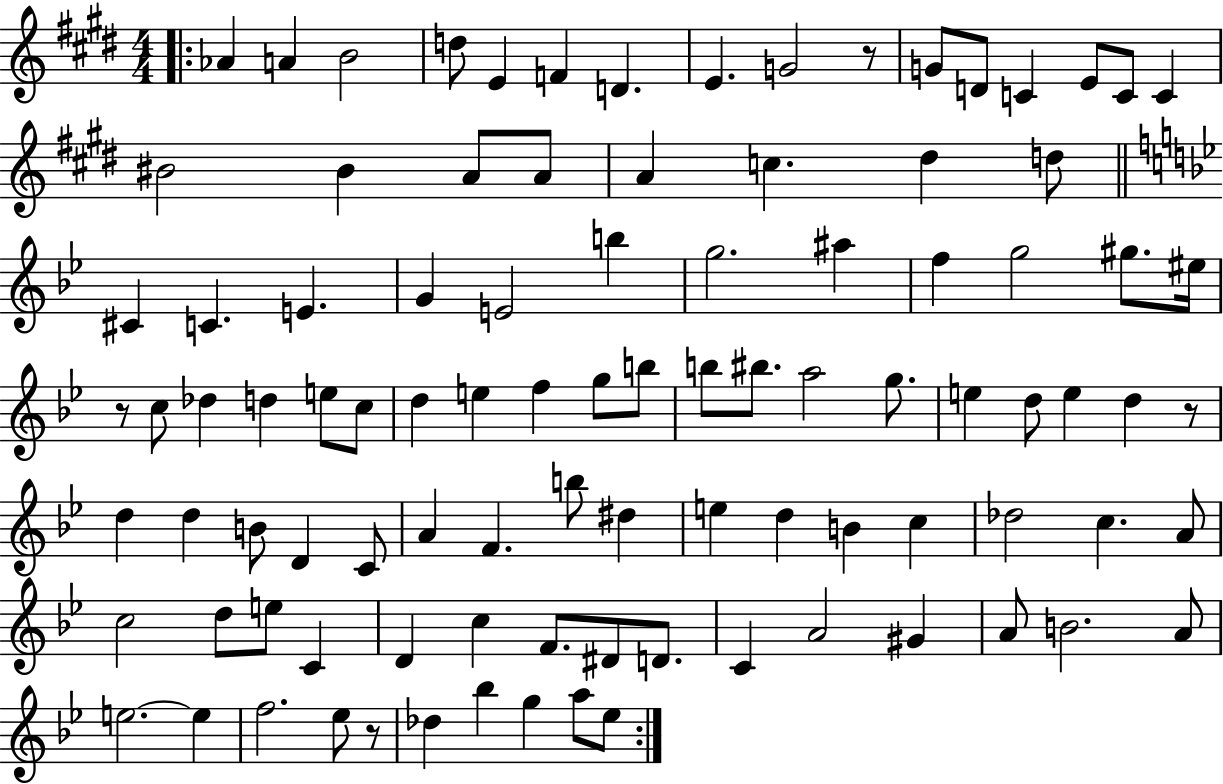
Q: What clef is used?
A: treble